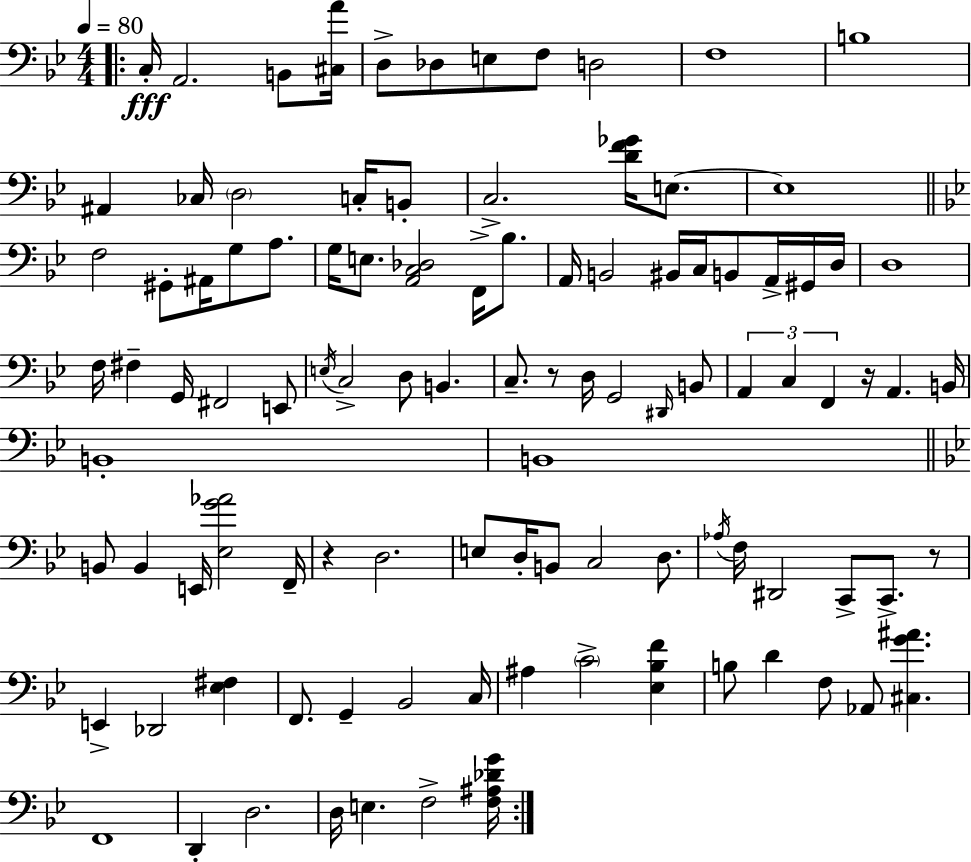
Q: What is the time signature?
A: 4/4